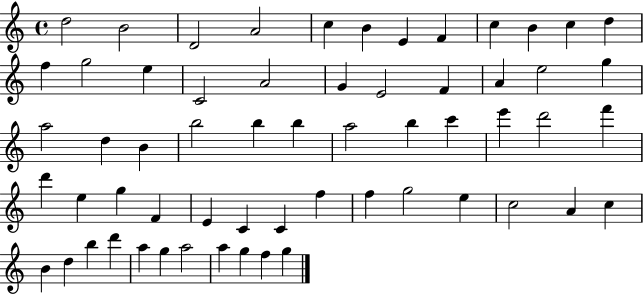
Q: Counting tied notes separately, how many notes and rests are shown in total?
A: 60